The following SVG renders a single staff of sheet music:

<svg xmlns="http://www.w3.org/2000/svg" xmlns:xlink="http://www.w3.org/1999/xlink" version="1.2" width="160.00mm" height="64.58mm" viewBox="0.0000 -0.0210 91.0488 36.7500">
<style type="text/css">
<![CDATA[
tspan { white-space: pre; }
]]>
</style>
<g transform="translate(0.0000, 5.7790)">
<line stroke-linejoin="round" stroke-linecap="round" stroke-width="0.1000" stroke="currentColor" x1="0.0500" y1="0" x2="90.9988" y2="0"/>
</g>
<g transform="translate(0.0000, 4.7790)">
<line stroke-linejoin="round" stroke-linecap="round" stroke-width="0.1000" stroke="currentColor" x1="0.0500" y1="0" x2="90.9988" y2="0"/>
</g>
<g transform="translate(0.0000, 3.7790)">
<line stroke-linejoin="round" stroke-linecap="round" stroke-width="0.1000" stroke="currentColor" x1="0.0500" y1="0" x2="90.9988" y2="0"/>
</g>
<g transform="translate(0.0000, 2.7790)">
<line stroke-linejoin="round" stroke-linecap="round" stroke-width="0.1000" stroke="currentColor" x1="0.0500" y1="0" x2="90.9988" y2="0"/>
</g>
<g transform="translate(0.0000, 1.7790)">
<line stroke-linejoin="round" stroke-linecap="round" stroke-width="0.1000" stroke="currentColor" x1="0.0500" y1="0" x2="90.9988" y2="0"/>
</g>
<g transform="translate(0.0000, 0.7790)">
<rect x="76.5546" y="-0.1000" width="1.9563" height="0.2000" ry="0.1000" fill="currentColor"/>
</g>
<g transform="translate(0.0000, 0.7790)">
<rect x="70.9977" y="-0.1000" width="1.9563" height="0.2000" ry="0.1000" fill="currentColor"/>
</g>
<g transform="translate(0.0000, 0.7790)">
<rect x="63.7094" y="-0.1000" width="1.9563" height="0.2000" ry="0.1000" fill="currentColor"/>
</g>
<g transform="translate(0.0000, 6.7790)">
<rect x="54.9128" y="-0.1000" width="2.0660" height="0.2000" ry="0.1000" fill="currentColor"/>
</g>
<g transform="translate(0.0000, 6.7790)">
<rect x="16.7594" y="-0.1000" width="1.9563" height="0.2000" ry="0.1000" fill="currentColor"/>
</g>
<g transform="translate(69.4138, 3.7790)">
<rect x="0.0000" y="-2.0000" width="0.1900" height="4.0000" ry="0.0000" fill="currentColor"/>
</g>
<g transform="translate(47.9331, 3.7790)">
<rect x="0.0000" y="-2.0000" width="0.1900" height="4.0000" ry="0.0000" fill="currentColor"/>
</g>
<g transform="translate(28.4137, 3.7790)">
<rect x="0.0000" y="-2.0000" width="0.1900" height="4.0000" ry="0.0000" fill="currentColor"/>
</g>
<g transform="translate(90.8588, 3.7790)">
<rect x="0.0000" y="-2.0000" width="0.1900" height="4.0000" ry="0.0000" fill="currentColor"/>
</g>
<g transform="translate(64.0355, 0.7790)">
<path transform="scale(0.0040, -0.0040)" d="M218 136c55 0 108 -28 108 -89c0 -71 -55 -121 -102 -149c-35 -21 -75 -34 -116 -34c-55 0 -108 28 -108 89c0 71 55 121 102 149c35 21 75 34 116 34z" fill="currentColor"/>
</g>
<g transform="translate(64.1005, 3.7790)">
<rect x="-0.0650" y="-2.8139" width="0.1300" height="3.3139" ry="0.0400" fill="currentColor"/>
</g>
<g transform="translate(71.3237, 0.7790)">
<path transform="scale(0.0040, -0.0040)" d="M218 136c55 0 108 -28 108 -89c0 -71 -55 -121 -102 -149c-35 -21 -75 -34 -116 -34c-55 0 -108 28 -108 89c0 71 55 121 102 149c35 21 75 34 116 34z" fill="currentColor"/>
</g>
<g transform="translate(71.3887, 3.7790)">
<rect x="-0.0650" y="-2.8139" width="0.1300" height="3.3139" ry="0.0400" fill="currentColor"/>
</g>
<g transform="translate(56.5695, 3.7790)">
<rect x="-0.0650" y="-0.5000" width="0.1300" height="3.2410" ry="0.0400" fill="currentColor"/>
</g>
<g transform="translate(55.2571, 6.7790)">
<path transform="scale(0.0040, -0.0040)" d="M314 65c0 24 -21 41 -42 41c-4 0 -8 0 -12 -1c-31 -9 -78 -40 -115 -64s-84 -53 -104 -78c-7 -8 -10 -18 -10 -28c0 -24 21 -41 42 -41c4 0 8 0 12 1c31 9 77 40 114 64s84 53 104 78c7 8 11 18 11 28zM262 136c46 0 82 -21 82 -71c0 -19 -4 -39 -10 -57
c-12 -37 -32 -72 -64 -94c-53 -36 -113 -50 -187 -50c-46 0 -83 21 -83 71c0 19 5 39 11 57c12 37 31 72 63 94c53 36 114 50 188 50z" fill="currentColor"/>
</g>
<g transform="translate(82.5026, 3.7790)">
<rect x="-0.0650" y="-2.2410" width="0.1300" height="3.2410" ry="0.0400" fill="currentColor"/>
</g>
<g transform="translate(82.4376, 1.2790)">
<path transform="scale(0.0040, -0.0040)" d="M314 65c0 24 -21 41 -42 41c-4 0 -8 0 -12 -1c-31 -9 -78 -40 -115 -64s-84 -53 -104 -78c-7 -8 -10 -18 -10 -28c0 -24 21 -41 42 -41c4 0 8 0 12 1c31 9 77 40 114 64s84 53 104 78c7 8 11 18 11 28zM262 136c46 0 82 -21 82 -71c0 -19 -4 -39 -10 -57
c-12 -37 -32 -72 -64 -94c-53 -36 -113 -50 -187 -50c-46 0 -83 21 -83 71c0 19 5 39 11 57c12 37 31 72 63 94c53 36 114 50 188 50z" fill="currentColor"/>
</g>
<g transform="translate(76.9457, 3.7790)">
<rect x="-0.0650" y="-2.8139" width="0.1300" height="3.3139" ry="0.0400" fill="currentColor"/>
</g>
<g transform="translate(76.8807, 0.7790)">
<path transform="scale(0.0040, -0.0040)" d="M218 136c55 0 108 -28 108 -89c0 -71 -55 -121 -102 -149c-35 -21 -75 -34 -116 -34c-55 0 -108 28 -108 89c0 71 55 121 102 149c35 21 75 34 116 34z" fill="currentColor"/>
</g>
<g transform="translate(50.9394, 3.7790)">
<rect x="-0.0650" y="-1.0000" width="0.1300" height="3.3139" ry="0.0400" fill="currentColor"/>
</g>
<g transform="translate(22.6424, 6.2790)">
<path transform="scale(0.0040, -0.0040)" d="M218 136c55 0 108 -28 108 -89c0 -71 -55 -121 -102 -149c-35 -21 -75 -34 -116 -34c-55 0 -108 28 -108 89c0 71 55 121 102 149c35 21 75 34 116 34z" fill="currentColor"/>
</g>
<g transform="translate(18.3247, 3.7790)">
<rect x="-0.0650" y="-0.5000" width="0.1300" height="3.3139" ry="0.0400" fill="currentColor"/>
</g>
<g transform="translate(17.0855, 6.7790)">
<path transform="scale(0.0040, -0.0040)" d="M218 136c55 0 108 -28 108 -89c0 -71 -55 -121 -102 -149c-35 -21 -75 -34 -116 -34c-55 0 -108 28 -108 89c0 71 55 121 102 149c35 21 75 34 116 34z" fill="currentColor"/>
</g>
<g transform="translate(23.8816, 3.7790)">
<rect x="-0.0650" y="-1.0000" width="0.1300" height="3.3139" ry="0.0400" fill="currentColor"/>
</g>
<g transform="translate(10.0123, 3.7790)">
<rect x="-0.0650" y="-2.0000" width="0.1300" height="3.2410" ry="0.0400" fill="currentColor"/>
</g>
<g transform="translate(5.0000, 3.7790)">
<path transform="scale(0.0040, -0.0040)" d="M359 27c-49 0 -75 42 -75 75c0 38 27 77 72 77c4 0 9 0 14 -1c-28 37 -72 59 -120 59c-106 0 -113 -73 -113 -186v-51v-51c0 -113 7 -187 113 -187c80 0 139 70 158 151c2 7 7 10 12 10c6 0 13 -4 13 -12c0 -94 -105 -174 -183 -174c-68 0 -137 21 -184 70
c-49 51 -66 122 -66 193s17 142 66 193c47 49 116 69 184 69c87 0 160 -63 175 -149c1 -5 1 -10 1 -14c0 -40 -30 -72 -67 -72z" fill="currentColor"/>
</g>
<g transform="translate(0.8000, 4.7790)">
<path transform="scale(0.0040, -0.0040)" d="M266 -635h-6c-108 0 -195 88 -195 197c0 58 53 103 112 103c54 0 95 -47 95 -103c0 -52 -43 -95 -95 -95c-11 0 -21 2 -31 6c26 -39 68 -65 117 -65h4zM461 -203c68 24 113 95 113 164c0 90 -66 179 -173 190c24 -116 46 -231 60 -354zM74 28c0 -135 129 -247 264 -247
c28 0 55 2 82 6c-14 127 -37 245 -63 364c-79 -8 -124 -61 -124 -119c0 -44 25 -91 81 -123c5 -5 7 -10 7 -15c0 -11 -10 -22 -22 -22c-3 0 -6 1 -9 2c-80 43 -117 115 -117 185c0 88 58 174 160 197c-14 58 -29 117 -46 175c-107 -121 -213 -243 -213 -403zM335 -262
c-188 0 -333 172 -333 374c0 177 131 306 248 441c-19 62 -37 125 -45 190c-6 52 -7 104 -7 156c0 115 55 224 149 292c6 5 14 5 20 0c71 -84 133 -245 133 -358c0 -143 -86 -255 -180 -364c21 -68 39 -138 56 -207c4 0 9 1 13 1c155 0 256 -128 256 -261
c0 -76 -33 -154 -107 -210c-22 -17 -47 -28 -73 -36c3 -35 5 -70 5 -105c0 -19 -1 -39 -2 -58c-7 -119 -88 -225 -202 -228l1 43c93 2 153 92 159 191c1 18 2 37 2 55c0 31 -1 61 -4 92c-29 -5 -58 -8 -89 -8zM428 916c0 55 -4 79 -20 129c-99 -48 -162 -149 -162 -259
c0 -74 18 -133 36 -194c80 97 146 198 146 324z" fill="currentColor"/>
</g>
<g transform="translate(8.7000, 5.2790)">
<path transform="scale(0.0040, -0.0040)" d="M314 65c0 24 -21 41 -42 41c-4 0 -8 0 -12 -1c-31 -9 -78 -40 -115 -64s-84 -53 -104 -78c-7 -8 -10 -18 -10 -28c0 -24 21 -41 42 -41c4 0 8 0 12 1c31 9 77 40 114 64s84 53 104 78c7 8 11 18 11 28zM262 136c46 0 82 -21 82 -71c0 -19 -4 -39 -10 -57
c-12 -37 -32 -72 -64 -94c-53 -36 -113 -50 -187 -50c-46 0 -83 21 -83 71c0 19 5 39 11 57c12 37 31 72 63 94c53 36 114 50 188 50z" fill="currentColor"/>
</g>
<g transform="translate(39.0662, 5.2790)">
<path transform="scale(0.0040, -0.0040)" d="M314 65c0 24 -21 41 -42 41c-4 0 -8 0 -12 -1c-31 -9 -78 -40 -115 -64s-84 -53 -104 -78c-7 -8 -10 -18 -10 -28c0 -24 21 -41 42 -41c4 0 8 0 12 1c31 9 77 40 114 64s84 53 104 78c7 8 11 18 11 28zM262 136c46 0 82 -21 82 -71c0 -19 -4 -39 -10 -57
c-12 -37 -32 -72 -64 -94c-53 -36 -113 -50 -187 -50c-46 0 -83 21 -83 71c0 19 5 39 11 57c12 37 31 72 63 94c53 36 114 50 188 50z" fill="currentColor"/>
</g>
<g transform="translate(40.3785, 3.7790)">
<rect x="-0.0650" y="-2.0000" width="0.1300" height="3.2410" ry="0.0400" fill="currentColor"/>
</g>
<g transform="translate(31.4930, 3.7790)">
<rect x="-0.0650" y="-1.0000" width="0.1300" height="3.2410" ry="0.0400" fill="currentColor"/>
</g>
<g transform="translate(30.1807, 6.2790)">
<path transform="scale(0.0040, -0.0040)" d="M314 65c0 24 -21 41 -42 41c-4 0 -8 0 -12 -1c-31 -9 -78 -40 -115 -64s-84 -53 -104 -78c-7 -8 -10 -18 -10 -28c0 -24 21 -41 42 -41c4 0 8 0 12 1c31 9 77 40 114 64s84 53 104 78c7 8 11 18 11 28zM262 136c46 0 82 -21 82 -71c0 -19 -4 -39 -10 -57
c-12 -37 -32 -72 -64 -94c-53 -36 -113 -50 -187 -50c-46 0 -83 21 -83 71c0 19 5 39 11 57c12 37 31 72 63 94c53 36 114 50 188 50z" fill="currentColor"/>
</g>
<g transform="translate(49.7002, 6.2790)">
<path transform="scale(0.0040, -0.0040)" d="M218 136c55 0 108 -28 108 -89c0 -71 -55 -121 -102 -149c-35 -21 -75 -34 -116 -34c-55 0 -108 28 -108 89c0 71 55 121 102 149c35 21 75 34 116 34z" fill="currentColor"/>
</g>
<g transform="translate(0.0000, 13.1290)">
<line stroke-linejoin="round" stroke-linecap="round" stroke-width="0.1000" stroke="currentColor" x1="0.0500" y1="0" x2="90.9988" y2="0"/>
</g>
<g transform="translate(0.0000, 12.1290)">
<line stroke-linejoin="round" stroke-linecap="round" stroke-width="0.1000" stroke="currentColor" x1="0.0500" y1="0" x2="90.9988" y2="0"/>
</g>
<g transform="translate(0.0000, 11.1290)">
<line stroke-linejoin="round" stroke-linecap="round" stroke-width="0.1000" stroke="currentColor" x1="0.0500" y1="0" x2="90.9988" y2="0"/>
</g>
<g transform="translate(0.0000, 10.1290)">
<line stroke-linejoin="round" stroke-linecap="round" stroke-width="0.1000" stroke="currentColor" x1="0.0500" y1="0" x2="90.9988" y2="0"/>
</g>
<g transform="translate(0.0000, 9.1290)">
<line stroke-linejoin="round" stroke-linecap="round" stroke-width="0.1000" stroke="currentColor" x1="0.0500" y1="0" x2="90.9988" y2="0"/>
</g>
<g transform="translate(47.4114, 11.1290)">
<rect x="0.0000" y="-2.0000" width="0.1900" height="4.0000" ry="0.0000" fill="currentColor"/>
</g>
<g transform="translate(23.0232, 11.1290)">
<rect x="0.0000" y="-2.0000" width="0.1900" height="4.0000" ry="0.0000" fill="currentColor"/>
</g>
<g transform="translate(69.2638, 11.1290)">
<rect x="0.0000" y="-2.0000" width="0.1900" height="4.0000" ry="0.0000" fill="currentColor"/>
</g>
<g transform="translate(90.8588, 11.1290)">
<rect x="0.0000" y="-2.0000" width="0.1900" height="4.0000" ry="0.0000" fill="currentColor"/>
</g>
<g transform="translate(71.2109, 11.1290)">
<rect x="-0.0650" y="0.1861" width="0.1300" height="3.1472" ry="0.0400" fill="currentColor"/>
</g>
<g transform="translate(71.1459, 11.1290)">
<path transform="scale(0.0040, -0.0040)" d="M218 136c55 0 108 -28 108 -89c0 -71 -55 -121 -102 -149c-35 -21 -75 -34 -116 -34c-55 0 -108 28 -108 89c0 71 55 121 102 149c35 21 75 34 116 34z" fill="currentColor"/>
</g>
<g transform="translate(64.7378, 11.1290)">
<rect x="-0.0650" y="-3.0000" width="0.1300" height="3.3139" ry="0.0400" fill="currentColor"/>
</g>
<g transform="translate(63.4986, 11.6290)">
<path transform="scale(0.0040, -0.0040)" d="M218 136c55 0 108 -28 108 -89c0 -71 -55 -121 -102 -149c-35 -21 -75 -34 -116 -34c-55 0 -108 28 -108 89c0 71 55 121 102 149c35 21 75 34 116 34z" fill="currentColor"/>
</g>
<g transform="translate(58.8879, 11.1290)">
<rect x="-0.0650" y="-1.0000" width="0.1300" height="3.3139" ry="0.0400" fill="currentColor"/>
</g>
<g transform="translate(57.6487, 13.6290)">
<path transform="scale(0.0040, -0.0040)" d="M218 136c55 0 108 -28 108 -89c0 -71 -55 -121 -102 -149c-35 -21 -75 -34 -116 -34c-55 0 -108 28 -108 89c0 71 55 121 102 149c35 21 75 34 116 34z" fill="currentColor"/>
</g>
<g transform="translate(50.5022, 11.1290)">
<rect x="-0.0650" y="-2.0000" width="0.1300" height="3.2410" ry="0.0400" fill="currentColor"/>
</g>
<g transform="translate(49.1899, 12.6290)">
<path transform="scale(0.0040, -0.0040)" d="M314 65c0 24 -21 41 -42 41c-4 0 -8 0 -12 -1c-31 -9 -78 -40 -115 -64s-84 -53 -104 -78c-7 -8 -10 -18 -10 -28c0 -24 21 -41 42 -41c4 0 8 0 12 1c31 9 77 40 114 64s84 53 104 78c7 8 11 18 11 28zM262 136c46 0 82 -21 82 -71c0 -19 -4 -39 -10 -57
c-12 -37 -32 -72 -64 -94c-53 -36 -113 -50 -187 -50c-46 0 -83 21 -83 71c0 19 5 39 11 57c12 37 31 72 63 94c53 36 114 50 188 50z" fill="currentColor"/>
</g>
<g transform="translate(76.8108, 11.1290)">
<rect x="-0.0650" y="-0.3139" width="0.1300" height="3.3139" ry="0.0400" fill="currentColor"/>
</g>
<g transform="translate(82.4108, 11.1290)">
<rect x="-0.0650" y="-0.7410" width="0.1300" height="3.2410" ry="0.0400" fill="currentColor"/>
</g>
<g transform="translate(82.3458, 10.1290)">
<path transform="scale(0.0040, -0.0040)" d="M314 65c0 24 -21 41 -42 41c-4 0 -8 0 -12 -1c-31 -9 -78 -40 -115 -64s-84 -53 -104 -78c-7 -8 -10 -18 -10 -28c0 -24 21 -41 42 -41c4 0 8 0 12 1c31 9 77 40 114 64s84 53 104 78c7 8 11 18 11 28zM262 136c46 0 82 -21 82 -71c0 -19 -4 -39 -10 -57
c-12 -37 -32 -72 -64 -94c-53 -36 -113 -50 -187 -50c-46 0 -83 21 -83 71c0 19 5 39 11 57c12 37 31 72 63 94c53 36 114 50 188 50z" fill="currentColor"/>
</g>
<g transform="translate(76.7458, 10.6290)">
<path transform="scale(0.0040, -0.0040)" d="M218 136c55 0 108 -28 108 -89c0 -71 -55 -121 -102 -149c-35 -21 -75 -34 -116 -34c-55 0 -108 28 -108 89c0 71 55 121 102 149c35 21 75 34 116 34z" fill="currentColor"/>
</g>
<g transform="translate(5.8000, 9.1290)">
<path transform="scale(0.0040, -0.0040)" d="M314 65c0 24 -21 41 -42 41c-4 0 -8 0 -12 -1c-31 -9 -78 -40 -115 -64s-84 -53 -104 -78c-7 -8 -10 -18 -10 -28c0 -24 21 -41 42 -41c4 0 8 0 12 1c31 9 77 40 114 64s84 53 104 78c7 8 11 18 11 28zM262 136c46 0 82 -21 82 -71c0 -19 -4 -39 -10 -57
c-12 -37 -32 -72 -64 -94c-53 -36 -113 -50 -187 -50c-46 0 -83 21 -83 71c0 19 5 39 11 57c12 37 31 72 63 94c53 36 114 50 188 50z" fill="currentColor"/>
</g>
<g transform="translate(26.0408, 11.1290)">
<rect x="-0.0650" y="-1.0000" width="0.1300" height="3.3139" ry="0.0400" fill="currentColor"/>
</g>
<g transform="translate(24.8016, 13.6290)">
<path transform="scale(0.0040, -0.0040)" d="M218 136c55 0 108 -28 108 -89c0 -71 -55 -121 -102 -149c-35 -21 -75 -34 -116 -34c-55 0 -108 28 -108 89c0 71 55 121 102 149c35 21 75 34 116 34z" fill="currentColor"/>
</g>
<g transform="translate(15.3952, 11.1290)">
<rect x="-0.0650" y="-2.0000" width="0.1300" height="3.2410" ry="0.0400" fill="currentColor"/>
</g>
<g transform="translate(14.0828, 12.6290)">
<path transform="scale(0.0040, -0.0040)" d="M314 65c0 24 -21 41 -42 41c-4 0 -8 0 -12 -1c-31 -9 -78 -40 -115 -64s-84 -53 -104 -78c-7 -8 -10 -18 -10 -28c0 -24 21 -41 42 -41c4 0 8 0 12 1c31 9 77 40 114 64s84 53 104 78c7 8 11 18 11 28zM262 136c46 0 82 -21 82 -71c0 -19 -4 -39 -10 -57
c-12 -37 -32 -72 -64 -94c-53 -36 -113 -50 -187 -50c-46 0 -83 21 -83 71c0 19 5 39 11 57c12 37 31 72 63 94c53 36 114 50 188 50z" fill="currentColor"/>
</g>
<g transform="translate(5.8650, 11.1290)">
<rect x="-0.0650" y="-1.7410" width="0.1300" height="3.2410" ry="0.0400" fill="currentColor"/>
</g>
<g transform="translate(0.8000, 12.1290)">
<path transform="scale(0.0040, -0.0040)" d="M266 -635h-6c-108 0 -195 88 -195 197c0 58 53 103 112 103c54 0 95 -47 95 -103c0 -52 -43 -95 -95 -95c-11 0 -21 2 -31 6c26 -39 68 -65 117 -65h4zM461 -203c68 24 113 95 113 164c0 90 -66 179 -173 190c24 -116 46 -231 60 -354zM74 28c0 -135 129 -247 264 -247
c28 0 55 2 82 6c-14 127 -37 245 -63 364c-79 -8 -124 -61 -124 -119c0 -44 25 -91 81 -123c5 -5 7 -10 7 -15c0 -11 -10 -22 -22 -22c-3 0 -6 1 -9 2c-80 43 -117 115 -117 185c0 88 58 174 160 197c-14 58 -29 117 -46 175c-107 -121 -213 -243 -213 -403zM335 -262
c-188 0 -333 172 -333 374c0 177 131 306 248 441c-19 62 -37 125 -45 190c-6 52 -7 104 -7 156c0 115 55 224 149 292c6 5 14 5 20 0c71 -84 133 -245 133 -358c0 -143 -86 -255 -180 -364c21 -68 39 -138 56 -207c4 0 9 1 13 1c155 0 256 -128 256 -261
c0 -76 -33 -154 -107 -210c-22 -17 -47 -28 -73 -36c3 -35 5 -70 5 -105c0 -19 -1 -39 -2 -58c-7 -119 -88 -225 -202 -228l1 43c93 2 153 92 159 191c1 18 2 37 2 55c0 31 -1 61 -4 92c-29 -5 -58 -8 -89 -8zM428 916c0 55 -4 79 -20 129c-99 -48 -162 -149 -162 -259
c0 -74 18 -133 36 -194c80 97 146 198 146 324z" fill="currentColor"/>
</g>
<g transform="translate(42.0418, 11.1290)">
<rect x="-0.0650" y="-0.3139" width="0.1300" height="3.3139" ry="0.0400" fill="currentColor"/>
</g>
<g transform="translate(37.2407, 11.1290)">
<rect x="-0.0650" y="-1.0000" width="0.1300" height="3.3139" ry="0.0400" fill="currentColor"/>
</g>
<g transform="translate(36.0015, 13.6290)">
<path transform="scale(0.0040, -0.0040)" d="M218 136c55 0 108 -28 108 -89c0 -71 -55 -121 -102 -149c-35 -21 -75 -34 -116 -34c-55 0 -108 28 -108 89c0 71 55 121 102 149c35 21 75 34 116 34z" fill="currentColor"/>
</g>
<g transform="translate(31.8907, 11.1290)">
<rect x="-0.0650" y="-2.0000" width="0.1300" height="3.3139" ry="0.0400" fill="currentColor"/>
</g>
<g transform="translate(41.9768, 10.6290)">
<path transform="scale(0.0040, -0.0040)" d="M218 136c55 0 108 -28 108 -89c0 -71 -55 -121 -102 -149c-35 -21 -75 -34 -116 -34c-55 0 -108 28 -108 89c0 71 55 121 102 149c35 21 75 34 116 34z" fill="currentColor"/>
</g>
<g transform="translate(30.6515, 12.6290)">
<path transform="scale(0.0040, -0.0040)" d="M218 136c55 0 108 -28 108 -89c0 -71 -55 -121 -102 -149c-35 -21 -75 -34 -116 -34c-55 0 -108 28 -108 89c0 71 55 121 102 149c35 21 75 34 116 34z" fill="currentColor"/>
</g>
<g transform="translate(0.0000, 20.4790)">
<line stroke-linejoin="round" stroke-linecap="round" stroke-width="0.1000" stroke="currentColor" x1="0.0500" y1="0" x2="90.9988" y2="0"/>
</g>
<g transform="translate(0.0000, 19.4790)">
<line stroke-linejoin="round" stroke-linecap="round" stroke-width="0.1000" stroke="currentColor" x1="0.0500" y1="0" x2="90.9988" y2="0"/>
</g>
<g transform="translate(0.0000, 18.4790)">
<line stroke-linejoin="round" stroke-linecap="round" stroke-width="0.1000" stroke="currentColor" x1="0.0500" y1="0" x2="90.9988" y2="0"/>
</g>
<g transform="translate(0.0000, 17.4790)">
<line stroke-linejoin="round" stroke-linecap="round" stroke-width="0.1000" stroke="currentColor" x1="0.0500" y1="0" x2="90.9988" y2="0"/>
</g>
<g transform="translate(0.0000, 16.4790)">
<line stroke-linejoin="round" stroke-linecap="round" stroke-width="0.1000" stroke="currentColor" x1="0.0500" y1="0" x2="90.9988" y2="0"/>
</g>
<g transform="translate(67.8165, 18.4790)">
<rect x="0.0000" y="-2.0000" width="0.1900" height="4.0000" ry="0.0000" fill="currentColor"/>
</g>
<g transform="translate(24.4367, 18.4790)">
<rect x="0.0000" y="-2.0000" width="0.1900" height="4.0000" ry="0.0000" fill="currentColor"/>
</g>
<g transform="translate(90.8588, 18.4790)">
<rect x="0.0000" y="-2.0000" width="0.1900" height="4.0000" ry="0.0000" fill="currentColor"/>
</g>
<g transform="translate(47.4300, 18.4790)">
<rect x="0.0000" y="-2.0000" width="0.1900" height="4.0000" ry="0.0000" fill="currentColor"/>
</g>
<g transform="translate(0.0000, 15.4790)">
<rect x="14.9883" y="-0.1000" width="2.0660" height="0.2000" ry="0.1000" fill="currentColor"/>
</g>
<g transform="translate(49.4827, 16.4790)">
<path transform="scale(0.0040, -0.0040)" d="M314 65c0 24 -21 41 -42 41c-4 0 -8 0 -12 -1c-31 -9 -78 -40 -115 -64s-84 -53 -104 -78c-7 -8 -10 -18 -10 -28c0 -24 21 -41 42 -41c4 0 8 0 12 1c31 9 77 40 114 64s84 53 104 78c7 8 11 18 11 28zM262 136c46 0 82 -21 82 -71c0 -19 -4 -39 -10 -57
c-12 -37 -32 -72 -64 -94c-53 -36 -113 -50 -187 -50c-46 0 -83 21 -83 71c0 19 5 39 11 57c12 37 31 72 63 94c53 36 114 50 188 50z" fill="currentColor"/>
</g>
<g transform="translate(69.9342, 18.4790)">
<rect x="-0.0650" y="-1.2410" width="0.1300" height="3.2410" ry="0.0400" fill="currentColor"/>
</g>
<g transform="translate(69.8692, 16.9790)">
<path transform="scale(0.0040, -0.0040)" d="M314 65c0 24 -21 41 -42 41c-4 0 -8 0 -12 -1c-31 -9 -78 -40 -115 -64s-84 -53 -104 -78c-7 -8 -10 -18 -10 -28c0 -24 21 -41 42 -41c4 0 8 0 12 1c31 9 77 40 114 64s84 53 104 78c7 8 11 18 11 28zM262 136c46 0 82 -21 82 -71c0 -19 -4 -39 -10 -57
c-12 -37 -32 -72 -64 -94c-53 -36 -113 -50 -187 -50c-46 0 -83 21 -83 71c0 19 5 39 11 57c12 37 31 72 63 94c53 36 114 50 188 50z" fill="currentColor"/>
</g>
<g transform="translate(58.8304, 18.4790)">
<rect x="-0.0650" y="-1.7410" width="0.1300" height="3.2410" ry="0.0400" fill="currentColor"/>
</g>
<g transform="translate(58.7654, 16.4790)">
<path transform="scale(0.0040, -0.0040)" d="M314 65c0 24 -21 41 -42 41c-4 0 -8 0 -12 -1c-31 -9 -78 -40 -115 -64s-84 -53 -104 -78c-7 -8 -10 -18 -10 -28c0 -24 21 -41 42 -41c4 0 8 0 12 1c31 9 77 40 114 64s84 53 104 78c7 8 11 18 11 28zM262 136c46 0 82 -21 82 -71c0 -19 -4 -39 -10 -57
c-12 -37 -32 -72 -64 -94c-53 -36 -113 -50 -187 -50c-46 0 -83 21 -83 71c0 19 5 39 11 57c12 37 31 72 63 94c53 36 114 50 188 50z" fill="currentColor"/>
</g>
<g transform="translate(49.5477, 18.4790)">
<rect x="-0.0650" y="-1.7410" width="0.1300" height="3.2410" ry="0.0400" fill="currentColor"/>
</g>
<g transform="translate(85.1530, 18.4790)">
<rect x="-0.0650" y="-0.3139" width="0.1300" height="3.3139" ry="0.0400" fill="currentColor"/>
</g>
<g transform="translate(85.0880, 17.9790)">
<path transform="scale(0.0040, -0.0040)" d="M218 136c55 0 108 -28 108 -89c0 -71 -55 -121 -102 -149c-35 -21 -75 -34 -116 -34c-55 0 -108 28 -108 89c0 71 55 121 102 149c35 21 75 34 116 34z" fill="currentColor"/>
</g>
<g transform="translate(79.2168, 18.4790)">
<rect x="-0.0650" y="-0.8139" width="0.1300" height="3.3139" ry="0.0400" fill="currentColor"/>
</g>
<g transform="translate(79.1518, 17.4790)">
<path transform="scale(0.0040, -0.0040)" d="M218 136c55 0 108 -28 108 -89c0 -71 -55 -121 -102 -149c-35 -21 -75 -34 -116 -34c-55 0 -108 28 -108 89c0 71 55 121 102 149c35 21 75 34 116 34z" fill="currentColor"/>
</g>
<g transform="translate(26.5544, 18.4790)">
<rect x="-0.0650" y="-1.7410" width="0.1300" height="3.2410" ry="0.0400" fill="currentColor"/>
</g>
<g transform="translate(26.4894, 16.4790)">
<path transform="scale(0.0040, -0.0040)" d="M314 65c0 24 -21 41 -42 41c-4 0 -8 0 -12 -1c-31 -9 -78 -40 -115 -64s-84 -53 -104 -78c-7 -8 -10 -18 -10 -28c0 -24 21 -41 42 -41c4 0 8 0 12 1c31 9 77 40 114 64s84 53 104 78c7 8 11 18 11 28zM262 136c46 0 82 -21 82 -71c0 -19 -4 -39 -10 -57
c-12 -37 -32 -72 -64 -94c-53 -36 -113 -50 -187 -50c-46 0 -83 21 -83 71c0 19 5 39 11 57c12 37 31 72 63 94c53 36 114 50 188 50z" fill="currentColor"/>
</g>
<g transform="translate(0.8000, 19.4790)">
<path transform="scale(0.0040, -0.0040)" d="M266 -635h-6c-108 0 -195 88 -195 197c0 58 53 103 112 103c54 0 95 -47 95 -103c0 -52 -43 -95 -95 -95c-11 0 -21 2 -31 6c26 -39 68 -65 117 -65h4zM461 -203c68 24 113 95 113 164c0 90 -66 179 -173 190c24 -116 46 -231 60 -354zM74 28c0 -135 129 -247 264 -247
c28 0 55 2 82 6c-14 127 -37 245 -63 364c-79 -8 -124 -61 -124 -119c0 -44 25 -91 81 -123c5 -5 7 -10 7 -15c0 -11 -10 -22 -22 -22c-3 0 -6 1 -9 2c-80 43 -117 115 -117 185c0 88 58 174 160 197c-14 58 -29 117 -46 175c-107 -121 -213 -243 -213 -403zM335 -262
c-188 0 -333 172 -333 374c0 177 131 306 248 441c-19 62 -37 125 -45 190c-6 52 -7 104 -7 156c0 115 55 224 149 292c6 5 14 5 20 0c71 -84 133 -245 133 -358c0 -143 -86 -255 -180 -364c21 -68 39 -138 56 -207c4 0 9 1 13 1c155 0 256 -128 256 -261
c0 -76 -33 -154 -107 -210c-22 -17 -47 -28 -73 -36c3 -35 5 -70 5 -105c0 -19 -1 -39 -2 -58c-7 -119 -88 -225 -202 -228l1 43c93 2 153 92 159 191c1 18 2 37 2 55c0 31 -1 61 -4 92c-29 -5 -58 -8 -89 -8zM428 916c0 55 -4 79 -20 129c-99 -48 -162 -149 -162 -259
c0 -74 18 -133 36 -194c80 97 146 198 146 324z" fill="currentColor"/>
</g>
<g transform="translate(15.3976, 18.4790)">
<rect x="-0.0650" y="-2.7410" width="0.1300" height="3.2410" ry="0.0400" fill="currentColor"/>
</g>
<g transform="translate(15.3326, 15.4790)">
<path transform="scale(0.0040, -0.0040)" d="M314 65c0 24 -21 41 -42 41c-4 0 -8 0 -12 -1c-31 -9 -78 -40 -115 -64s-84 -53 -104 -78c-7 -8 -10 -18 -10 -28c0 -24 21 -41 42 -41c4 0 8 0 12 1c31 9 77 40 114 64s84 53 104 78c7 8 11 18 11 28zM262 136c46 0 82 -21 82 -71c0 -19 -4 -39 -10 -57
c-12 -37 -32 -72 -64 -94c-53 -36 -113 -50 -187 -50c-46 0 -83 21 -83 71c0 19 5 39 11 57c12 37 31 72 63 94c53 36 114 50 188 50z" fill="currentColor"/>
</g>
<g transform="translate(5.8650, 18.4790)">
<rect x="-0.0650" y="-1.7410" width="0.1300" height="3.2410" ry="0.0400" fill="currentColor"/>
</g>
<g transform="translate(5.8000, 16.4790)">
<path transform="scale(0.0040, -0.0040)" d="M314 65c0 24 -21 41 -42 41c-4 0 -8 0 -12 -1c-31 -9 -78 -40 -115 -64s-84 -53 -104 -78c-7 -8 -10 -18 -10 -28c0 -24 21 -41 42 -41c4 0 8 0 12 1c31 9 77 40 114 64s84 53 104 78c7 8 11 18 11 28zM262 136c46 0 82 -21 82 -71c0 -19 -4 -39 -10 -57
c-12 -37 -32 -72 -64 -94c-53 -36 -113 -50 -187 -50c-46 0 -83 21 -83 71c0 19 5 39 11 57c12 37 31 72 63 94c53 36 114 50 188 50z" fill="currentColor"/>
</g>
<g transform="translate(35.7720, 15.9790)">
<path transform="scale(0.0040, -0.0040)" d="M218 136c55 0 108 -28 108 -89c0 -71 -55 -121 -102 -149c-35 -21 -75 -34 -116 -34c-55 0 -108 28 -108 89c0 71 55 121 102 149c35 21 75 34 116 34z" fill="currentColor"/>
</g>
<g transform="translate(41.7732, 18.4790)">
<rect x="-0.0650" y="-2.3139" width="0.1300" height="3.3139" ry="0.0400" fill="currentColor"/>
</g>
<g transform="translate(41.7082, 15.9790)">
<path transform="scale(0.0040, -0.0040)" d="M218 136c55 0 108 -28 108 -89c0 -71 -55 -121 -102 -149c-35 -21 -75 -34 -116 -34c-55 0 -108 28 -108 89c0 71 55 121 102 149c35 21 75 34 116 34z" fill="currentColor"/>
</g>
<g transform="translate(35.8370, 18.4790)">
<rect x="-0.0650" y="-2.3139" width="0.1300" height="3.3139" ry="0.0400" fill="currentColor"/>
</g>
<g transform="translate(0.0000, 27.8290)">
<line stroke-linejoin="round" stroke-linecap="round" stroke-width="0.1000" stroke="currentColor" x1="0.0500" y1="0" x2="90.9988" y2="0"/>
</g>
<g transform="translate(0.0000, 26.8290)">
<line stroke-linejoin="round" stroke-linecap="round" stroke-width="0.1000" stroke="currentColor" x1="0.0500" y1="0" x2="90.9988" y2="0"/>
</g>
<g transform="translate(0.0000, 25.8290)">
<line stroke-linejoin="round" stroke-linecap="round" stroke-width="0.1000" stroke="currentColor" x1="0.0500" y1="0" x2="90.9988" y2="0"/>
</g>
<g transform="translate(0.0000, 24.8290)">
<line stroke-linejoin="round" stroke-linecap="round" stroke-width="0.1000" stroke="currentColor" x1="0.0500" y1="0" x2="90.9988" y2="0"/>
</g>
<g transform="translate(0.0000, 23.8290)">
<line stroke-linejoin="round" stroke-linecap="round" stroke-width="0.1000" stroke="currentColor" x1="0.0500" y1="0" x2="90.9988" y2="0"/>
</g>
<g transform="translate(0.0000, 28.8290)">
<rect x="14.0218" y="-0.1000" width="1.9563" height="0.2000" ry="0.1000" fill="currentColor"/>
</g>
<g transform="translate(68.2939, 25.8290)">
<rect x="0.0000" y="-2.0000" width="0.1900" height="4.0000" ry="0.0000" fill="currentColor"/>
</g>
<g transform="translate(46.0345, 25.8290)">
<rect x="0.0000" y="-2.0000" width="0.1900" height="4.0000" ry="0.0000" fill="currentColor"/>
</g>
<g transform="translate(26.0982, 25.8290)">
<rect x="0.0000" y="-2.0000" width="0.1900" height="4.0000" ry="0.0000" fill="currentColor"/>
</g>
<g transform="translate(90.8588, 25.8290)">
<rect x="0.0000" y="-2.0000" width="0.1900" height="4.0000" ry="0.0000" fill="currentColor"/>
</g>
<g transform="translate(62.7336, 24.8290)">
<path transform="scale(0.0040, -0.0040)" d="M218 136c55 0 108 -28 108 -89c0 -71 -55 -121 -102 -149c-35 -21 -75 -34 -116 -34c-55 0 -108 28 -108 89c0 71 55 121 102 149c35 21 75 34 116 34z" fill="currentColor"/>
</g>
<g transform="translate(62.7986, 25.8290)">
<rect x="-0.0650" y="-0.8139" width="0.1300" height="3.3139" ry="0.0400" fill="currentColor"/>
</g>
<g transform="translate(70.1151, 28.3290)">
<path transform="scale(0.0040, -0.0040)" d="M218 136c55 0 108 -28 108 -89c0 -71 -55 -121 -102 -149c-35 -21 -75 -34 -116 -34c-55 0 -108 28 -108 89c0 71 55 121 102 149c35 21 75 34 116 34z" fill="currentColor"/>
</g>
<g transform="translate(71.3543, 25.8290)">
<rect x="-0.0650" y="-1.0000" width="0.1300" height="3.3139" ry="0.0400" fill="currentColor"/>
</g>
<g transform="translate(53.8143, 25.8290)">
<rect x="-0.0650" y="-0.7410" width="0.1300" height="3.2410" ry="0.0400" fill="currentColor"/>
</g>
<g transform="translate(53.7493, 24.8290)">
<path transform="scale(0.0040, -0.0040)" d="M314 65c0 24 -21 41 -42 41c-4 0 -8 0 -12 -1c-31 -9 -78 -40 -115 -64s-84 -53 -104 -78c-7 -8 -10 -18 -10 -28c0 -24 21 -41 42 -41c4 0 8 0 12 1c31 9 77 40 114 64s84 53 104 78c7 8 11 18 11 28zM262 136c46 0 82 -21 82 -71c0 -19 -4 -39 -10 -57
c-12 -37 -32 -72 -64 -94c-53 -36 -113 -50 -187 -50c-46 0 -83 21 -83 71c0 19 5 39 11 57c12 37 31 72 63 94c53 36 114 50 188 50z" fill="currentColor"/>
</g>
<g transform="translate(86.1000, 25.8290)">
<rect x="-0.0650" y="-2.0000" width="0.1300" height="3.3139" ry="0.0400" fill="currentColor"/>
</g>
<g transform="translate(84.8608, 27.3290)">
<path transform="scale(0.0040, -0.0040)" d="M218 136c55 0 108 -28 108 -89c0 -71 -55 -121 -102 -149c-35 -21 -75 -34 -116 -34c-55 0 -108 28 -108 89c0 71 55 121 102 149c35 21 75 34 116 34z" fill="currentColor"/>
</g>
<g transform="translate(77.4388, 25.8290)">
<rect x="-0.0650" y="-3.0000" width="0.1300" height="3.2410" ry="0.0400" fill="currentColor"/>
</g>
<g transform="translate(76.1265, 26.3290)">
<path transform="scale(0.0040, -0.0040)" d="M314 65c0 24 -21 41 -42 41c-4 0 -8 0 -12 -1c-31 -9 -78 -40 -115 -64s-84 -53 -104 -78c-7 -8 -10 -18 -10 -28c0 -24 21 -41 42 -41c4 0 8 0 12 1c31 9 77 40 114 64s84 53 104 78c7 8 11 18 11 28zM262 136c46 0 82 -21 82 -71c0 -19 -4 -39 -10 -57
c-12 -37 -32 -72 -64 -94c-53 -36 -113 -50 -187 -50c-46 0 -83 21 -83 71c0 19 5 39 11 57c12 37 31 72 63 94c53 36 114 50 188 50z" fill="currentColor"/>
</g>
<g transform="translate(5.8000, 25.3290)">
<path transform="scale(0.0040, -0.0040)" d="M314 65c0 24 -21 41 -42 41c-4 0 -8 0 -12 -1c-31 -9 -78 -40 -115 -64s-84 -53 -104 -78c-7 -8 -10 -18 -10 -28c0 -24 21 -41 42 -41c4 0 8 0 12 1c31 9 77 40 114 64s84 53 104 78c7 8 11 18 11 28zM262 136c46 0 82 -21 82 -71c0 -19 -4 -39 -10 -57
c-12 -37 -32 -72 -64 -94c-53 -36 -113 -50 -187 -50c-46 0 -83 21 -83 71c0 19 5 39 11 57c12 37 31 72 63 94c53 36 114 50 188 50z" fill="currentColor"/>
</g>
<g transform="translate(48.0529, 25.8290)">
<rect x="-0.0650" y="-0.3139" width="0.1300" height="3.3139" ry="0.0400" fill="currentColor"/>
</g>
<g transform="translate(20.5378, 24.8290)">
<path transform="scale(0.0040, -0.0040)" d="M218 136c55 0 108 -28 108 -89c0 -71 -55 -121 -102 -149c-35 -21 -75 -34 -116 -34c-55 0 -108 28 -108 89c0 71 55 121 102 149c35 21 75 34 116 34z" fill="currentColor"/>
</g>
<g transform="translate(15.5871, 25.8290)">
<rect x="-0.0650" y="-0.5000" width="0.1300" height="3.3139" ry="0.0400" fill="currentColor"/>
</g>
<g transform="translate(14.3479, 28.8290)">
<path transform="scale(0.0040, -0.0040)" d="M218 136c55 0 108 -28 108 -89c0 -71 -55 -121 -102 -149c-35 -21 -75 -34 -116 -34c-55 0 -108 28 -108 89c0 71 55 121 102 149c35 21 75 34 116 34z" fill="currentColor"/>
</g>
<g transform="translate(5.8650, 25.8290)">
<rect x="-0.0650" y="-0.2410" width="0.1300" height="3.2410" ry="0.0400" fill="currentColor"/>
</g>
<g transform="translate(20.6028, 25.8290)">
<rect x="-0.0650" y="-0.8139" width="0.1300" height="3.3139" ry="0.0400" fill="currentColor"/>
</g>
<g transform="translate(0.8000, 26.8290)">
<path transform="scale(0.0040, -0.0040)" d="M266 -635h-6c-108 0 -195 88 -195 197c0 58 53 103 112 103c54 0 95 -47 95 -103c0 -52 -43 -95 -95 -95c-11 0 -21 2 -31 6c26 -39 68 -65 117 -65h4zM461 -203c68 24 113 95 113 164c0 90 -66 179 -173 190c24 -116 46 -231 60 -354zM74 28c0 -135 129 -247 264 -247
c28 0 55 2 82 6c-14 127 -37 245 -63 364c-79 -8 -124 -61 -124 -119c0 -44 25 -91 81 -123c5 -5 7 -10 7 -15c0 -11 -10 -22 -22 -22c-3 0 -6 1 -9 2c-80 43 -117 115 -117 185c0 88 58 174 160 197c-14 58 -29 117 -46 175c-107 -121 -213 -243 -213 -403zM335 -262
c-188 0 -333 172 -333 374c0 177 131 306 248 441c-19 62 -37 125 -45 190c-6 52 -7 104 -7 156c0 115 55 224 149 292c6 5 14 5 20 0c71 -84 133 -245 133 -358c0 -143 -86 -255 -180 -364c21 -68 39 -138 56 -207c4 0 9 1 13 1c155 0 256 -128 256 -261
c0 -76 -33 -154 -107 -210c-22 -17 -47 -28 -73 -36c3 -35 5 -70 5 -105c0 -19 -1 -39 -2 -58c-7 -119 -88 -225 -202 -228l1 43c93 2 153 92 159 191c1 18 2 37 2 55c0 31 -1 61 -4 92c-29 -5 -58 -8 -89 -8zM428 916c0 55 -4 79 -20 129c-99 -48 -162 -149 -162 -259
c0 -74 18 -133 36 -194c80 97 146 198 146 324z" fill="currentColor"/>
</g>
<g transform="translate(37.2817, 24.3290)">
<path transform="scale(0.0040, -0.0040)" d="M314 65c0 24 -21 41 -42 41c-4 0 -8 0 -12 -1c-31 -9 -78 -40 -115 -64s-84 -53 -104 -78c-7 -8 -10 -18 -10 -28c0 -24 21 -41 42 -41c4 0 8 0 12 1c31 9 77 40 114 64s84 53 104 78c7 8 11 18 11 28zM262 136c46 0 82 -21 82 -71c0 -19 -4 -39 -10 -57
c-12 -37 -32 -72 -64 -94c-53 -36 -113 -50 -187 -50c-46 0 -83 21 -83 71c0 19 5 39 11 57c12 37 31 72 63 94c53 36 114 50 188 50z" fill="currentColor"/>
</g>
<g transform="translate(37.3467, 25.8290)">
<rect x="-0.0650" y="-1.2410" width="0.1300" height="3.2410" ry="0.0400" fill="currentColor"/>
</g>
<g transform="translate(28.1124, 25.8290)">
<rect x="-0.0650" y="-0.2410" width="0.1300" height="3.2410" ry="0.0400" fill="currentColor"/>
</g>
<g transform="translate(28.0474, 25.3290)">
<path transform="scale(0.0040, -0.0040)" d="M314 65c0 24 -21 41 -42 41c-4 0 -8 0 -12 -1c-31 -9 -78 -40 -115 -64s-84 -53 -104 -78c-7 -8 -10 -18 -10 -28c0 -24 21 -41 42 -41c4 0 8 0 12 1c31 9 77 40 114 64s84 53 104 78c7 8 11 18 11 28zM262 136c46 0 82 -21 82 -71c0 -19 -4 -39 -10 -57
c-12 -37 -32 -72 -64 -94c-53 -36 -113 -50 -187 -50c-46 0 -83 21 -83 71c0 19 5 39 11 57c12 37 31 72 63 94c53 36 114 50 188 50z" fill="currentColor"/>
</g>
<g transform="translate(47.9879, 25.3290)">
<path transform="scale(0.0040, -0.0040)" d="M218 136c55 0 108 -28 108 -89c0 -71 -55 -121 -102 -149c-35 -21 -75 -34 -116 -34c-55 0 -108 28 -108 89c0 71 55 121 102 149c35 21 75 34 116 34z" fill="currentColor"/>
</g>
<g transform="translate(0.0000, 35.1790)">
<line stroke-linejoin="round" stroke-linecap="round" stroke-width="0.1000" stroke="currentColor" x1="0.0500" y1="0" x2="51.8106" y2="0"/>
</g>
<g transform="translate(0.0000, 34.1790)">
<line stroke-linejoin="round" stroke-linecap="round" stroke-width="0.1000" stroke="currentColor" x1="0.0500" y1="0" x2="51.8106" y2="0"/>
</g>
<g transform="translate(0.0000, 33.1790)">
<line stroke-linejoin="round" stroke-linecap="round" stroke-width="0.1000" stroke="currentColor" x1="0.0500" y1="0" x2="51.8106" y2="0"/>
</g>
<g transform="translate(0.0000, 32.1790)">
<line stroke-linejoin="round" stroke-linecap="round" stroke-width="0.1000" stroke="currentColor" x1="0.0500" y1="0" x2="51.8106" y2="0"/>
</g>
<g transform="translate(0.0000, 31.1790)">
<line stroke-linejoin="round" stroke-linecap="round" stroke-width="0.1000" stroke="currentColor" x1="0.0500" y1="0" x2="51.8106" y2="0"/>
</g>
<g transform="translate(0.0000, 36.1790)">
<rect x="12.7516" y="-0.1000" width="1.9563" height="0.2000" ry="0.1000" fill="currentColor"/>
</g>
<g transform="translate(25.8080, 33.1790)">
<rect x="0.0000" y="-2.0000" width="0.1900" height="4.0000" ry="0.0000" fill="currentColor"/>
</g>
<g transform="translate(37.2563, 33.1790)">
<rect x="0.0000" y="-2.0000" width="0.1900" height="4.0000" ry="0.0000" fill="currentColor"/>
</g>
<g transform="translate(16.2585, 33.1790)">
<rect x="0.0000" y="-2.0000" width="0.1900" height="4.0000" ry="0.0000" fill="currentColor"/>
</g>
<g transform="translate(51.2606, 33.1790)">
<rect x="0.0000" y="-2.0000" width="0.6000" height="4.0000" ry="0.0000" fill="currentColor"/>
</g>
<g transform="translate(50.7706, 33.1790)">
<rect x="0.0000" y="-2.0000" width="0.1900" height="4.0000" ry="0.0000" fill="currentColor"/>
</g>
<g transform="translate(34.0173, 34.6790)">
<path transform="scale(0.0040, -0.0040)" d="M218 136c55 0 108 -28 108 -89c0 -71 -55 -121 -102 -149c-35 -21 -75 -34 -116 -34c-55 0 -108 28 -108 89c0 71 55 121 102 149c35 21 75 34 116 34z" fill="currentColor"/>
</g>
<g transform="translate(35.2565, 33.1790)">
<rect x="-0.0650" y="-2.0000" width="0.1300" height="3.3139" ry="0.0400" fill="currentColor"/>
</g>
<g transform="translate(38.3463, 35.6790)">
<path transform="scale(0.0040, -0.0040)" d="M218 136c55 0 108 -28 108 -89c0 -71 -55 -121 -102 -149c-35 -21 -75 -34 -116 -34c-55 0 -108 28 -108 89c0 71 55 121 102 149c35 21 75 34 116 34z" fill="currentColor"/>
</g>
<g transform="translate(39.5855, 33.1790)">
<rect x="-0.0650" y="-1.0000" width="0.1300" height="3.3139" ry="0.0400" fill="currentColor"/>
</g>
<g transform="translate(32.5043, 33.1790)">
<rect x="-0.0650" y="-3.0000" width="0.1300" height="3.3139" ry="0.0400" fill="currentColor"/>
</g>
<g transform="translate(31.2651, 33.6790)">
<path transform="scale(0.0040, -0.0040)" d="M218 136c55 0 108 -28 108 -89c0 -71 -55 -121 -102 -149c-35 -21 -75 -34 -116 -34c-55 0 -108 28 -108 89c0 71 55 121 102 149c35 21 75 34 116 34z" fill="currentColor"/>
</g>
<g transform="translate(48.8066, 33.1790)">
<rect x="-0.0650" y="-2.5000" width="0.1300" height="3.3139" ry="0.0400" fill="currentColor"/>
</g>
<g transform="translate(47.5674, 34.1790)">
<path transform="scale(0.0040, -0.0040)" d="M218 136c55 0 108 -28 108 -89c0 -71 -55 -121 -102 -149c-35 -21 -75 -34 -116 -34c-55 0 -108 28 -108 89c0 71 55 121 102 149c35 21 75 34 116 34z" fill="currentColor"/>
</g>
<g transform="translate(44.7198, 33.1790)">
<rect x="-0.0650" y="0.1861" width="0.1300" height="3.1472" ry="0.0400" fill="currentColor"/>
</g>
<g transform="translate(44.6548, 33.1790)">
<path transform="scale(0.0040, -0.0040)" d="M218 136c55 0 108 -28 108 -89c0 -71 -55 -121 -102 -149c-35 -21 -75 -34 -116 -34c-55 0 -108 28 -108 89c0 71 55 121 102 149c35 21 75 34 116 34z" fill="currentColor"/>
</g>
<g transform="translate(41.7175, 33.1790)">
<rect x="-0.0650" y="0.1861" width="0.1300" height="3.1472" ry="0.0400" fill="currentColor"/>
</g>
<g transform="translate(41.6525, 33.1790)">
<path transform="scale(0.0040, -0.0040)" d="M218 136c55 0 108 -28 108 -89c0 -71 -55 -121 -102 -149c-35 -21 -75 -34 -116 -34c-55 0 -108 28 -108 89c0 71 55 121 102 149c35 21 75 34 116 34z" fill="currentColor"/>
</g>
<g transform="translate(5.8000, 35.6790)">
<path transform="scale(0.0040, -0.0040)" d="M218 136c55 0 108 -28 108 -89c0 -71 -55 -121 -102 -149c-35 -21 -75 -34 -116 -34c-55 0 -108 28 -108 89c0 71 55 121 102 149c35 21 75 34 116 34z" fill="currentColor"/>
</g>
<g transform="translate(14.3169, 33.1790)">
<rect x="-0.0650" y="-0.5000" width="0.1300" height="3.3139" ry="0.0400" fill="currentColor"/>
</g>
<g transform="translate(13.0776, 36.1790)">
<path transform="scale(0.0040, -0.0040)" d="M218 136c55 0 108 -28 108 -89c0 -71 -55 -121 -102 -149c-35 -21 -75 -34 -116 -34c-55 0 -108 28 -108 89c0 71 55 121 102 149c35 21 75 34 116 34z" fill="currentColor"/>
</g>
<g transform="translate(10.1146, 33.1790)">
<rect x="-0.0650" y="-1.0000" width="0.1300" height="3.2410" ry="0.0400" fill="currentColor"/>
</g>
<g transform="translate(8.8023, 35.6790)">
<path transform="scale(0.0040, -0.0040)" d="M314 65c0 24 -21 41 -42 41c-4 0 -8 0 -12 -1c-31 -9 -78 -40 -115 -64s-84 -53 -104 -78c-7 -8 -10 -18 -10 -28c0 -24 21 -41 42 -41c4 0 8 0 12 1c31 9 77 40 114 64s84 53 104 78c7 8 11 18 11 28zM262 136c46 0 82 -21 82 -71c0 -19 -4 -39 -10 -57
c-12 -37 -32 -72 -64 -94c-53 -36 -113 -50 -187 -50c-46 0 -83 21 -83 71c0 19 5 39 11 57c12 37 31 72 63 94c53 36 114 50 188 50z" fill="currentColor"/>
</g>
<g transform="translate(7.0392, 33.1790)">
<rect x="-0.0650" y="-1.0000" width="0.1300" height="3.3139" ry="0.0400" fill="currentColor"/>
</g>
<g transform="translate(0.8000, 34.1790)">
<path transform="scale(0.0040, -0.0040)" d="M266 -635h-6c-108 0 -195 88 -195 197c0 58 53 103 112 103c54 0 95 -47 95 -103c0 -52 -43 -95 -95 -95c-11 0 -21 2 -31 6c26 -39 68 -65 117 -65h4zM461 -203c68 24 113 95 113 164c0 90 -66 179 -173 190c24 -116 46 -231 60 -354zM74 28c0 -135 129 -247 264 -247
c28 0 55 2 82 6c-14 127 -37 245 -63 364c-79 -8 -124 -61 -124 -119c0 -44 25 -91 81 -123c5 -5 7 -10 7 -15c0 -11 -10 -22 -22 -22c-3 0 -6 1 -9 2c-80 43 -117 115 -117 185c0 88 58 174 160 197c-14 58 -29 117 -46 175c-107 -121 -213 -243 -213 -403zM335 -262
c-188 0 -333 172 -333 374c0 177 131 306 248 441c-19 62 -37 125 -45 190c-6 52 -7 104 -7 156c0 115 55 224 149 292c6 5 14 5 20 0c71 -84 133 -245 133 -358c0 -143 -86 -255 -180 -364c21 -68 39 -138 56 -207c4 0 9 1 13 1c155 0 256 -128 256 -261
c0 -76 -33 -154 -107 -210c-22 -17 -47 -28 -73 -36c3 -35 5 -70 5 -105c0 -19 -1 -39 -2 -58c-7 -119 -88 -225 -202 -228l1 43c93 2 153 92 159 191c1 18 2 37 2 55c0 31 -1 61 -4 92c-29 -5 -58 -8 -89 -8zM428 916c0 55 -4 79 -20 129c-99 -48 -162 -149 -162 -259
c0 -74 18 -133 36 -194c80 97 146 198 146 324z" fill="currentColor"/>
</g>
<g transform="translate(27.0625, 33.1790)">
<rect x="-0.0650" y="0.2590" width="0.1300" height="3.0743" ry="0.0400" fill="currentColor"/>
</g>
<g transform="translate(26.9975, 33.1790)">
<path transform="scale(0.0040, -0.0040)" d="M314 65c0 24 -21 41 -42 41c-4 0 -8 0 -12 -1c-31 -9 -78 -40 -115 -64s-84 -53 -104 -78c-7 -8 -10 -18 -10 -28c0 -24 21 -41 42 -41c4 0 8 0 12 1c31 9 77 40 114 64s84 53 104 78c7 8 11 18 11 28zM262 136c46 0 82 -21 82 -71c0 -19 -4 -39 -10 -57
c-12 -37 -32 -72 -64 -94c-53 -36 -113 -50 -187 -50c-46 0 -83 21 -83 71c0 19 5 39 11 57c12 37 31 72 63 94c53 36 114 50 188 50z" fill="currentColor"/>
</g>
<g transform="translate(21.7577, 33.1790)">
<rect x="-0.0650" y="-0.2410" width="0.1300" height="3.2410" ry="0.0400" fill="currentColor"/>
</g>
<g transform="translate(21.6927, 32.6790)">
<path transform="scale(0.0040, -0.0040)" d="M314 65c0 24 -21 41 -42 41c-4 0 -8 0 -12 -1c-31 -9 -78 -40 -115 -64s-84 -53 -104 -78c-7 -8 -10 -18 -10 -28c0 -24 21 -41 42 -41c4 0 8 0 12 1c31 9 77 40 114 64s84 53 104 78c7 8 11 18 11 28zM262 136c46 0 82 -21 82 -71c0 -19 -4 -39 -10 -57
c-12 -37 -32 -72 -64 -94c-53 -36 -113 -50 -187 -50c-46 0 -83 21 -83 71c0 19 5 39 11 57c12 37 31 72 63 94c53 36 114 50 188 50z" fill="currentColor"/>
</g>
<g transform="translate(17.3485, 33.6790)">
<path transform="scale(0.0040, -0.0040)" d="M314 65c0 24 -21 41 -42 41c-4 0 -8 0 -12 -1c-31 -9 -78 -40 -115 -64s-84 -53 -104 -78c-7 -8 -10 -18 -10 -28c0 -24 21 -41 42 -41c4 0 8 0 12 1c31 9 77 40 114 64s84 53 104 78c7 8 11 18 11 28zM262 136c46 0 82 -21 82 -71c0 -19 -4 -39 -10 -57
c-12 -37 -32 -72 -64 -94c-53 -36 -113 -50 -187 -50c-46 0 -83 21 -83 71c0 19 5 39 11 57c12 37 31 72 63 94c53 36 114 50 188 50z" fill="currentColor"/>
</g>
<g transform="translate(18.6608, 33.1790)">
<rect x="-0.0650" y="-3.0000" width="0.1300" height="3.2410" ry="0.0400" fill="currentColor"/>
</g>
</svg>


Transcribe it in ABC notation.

X:1
T:
M:C
L:1/8
K:C
F4 C2 D2 | D4 F4 | D2 C4 a2 | a2 a2 g4 |
f4 F4 | D2 F2 D2 c2 | F4 D2 A2 | B2 c2 d4 |
f4 a4 | f4 g2 g2 | f4 f4 | e4 d2 c2 |
c4 C2 d2 | c4 e4 | c2 d4 d2 | D2 A4 F2 |
D2 D4 C2 | A4 c4 | B4 A2 F2 | D2 B2 B2 G2 |]